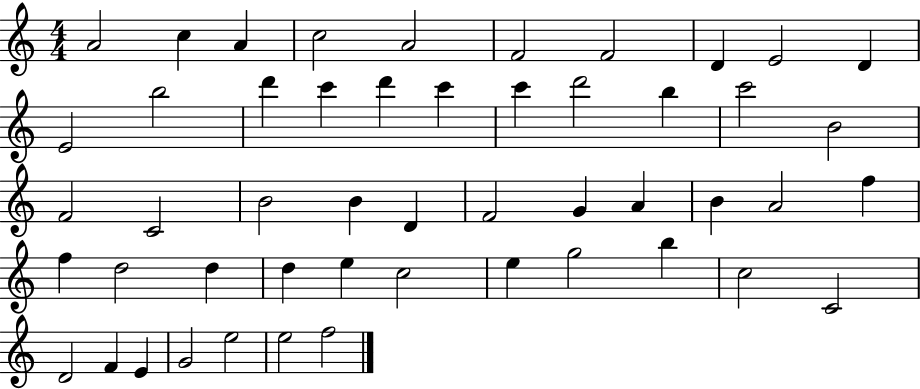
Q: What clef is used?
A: treble